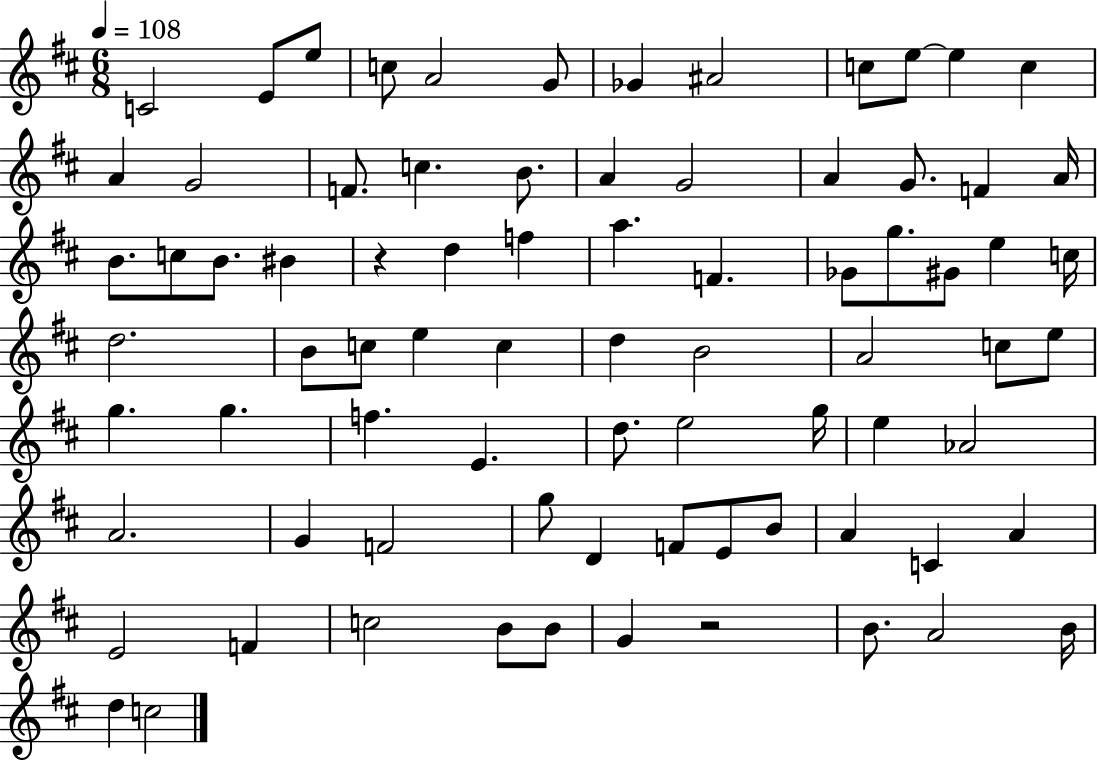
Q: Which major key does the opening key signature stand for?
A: D major